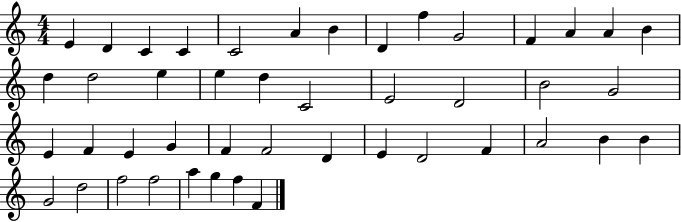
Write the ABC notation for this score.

X:1
T:
M:4/4
L:1/8
K:C
E2 D2 C2 C2 | C4 A2 B2 | D2 f2 G4 | F2 A2 A2 B2 |
d2 d4 e2 | e2 d2 C4 | E4 D4 | B4 G4 |
E2 F2 E2 G2 | F2 F4 D2 | E2 D4 F2 | A4 B2 B2 |
G4 d4 | f4 f4 | a2 g2 f2 F2 |]